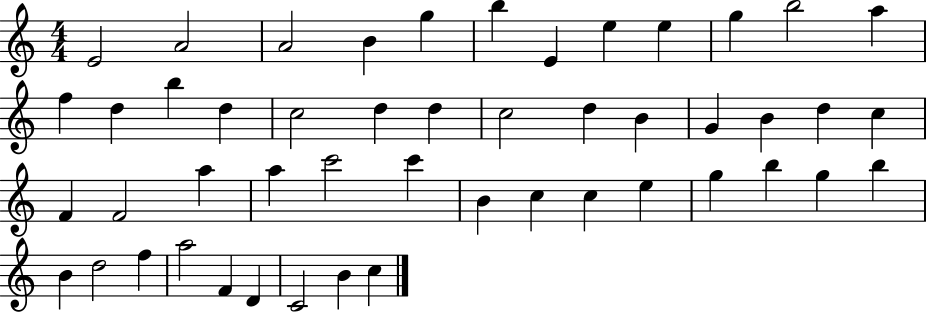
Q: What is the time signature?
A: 4/4